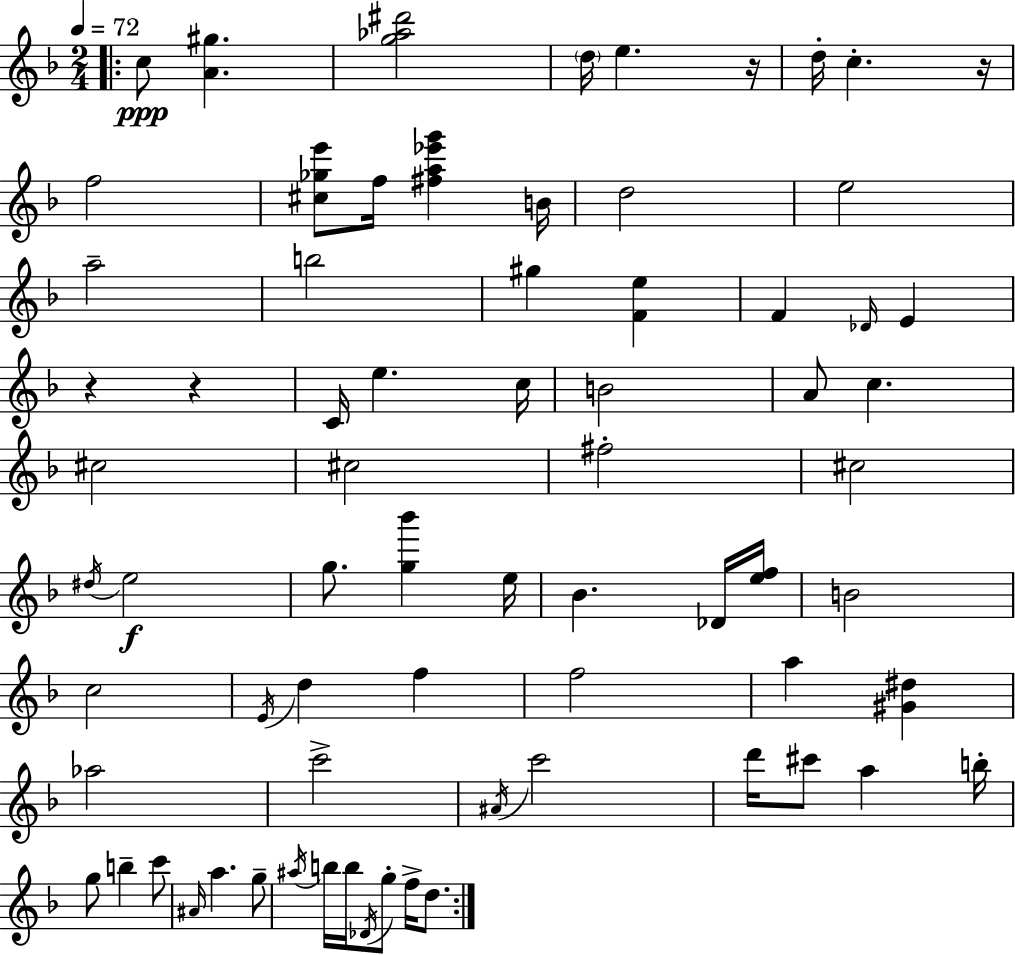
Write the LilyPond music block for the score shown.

{
  \clef treble
  \numericTimeSignature
  \time 2/4
  \key d \minor
  \tempo 4 = 72
  \repeat volta 2 { \bar ".|:" c''8\ppp <a' gis''>4. | <g'' aes'' dis'''>2 | \parenthesize d''16 e''4. r16 | d''16-. c''4.-. r16 | \break f''2 | <cis'' ges'' e'''>8 f''16 <fis'' a'' ees''' g'''>4 b'16 | d''2 | e''2 | \break a''2-- | b''2 | gis''4 <f' e''>4 | f'4 \grace { des'16 } e'4 | \break r4 r4 | c'16 e''4. c''16 | b'2 | a'8 c''4. | \break cis''2 | cis''2 | fis''2-. | cis''2 | \break \acciaccatura { dis''16 } e''2\f | g''8. <g'' bes'''>4 e''16 | bes'4. des'16 <e'' f''>16 | b'2 | \break c''2 | \acciaccatura { e'16 } d''4 f''4 | f''2 | a''4 <gis' dis''>4 | \break aes''2 | c'''2-> | \acciaccatura { ais'16 } c'''2 | d'''16 cis'''8 a''4 b''16-. | \break g''8 b''4-- c'''8 | \grace { ais'16 } a''4. g''8-- | \acciaccatura { ais''16 } b''16 b''16 \acciaccatura { des'16 } g''8-. f''16-> d''8. | }
}